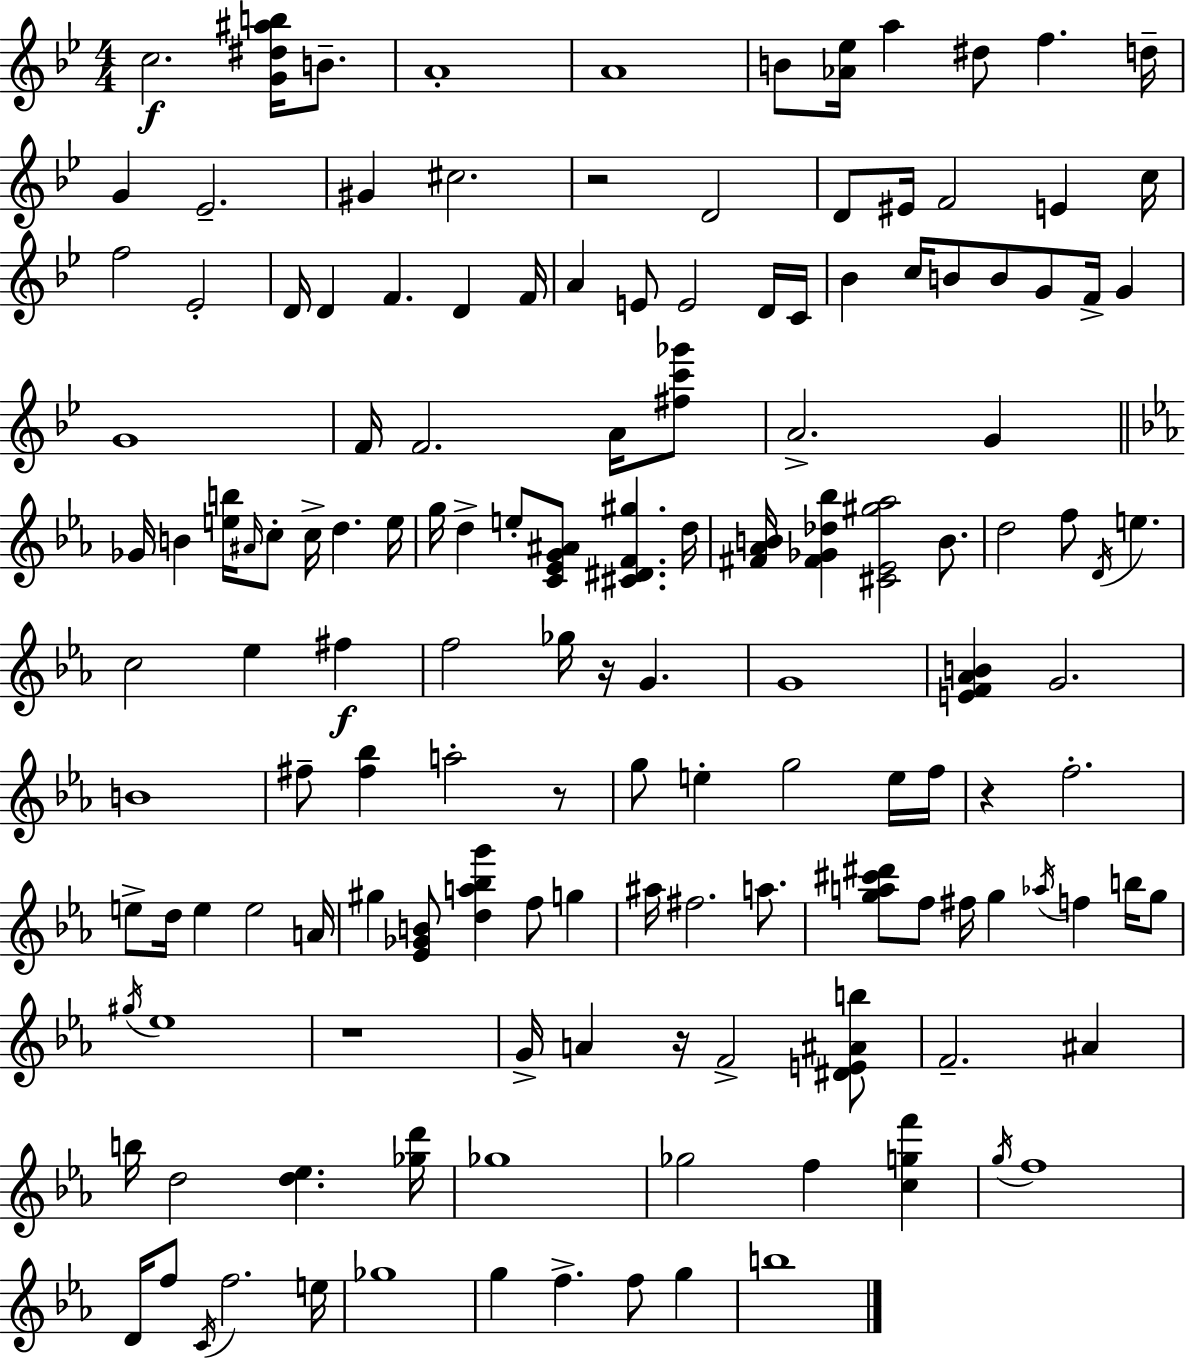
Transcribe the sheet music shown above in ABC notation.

X:1
T:
M:4/4
L:1/8
K:Bb
!f!c6 [G^d^a=b]/2 !tenuto!=B3/2 | .A8 | A8 | =B [_Ae]/2 =a2 ^d f3 !tenuto!=d/2 |
G2 !tenuto!E6 | ^G2 ^c6 | z4 D4 | D ^E/2 F4 =E2 c/2 |
f4 .E4 | D/2 D2 F3 D2 F/2 | A2 =E =E4 D/2 C/2 | B2 c/2 =B =B G !accent!F/2 G2 |
G8 | F/2 F6 A/2 [^fc'_g'] | !accent!A6 G2 ||
K:Eb
_G/2 =B2 [=e=b]/2 {^A/2} .c !accent!c/2 d3 =e/2 | g/2 !accent!d2 .=e [C_EG^A] [^C^DF^g]3 =d/2 | [^FA=B]/2 [^F_G_d_b]2 [^CE^ga]4 =B3/2 | d4 f {/D/2} =e3 |
c4 e2 !f!^f2 | f4 _g/2 z/2 =G3 | G8 | [=EFA=B]2 G6 |
=B8 | !tenuto!^f [^fb]2 .=a4 z | g .=e2 g4 =e/2 f/2 | z2 .f6 |
!accent!=e d/2 =e2 =e4 =A/2 | ^g2 [E_G=B] [d=a_b=g']2 f =g2 | ^a/2 ^f6 =a3/2 | [g=a^c'^d'] f ^f/2 g2 {/_a/2} =f2 =b/2 g |
{/^g/2} e8 | z8 | !accent!G/2 =A2 z/2 !accent!F4 [^D=E^A=b] | !tenuto!F6 ^A2 |
=b/2 d4 [de]3 [_gd']/2 | _g8 | _g4 f2 [c=gf']2 | {/g/2} f8 |
D/2 f {/C/2} f6 =e/2 | _g8 | g2 !accent!f3 f g2 | =b8 |]